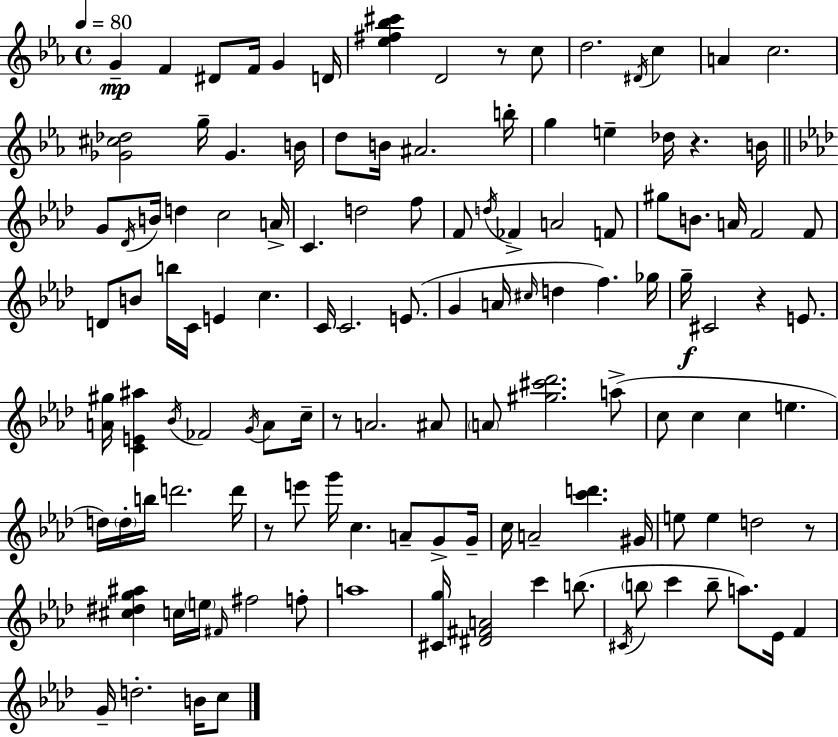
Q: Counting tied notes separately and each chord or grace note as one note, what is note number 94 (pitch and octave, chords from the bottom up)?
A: G#4